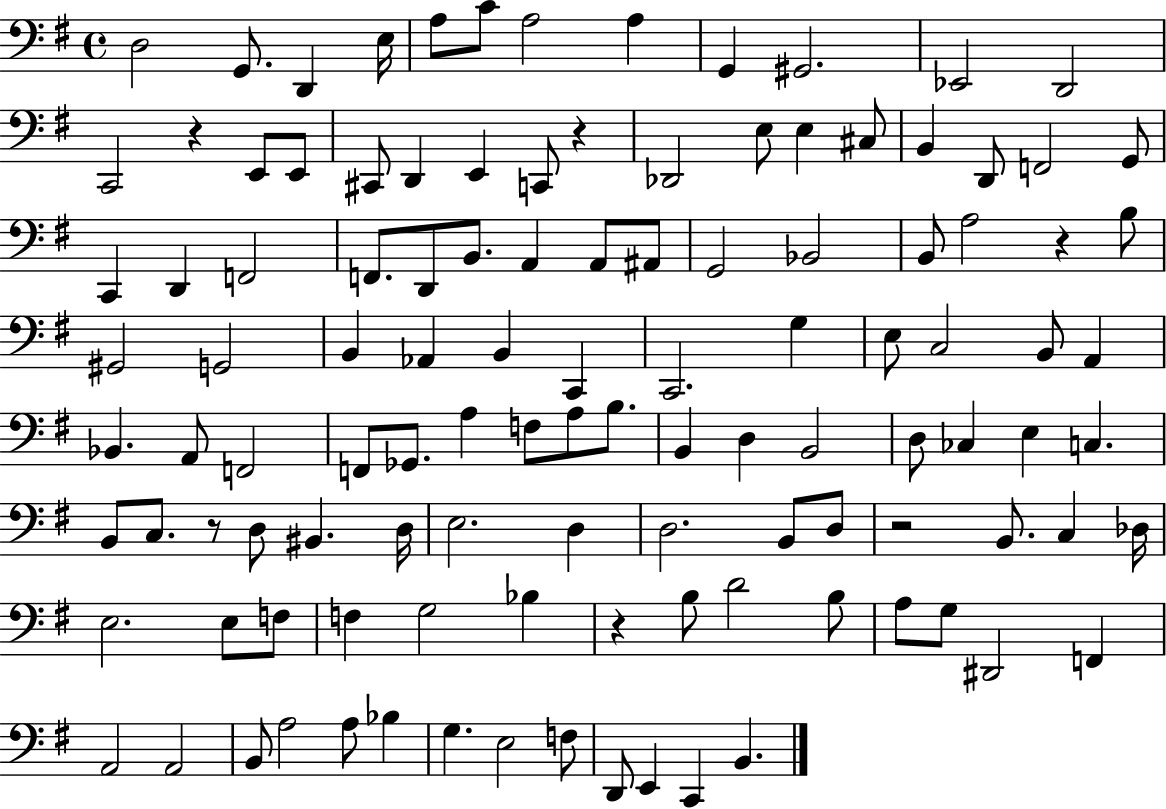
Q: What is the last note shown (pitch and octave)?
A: B2